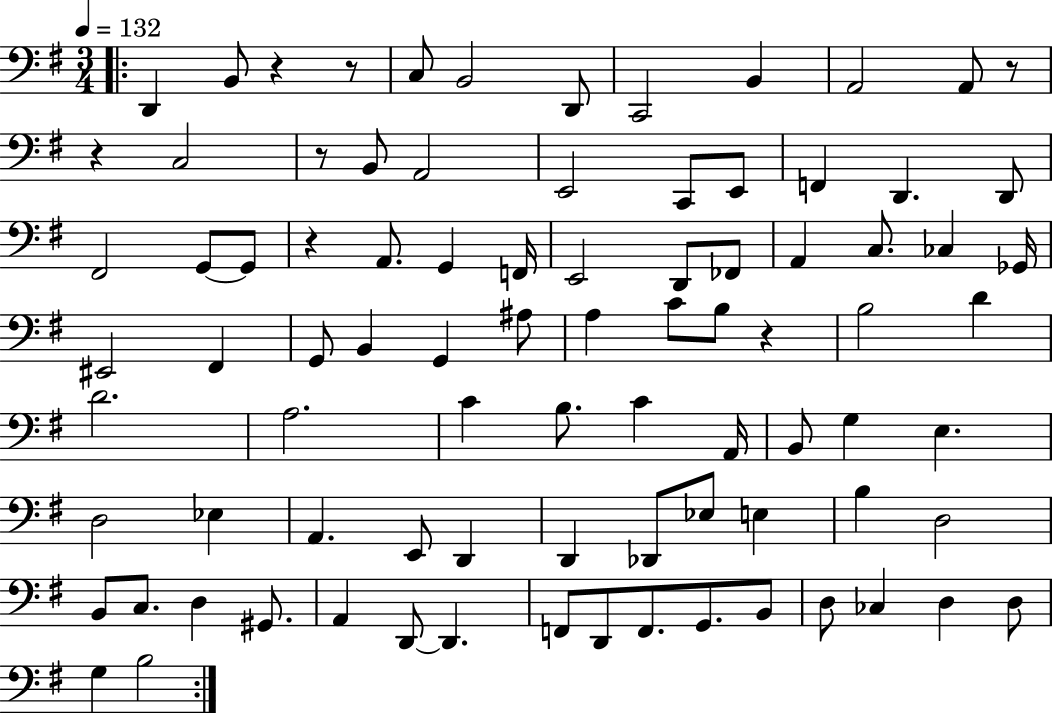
{
  \clef bass
  \numericTimeSignature
  \time 3/4
  \key g \major
  \tempo 4 = 132
  \repeat volta 2 { \bar ".|:" d,4 b,8 r4 r8 | c8 b,2 d,8 | c,2 b,4 | a,2 a,8 r8 | \break r4 c2 | r8 b,8 a,2 | e,2 c,8 e,8 | f,4 d,4. d,8 | \break fis,2 g,8~ g,8 | r4 a,8. g,4 f,16 | e,2 d,8 fes,8 | a,4 c8. ces4 ges,16 | \break eis,2 fis,4 | g,8 b,4 g,4 ais8 | a4 c'8 b8 r4 | b2 d'4 | \break d'2. | a2. | c'4 b8. c'4 a,16 | b,8 g4 e4. | \break d2 ees4 | a,4. e,8 d,4 | d,4 des,8 ees8 e4 | b4 d2 | \break b,8 c8. d4 gis,8. | a,4 d,8~ d,4. | f,8 d,8 f,8. g,8. b,8 | d8 ces4 d4 d8 | \break g4 b2 | }
}